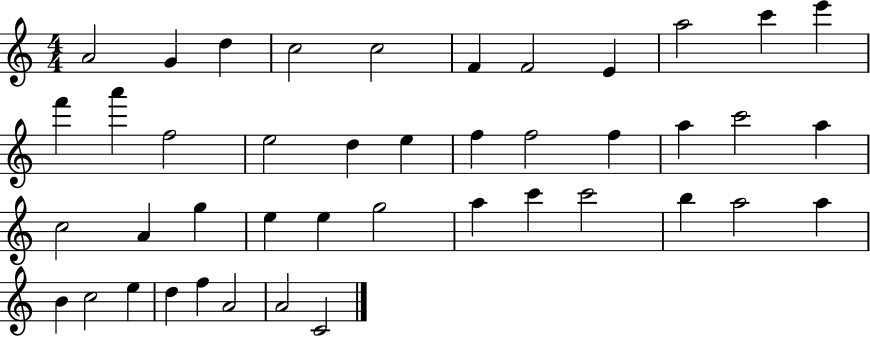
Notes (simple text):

A4/h G4/q D5/q C5/h C5/h F4/q F4/h E4/q A5/h C6/q E6/q F6/q A6/q F5/h E5/h D5/q E5/q F5/q F5/h F5/q A5/q C6/h A5/q C5/h A4/q G5/q E5/q E5/q G5/h A5/q C6/q C6/h B5/q A5/h A5/q B4/q C5/h E5/q D5/q F5/q A4/h A4/h C4/h